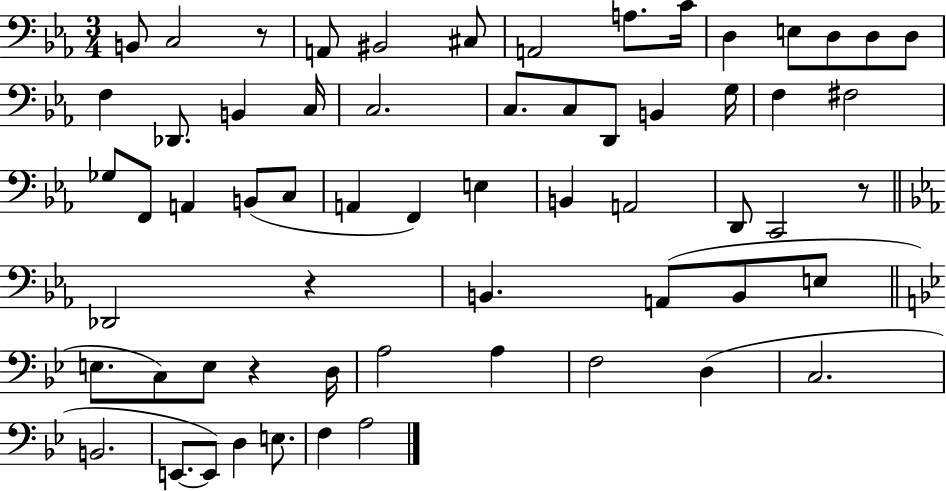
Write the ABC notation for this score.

X:1
T:
M:3/4
L:1/8
K:Eb clef=bass
=B,, C,4 z | =A,, ^B,,4 ^C, | =A,,4 =A,3/2 C/2 | D,2 =E, D, D, D, |
F,2 _D,,3/2 =B,,2 C,/2 | C,6 | C,3/2 C, D,, =B,,2 G,/2 | F,2 ^F,4 |
_G, F,, =A,,2 (=B,, C, | =A,,2 F,,2) =E,2 | =B,,2 =A,,4 | D,, C,,4 z ||
K:Cm clef=bass
_D,,4 z2 | =B,,3 (=A,, =B,, =E, ||
K:Bb clef=bass
=E,3/2 C,) =E, z2 D,/2 | A,4 A,2 | F,4 (D,2 | C,6 |
=B,,6 | =E,,3/2- =E,,) D,2 =E,3/2 | F,2 A,4 |]